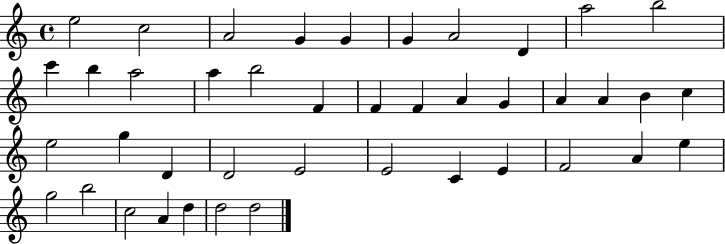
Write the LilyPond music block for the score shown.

{
  \clef treble
  \time 4/4
  \defaultTimeSignature
  \key c \major
  e''2 c''2 | a'2 g'4 g'4 | g'4 a'2 d'4 | a''2 b''2 | \break c'''4 b''4 a''2 | a''4 b''2 f'4 | f'4 f'4 a'4 g'4 | a'4 a'4 b'4 c''4 | \break e''2 g''4 d'4 | d'2 e'2 | e'2 c'4 e'4 | f'2 a'4 e''4 | \break g''2 b''2 | c''2 a'4 d''4 | d''2 d''2 | \bar "|."
}